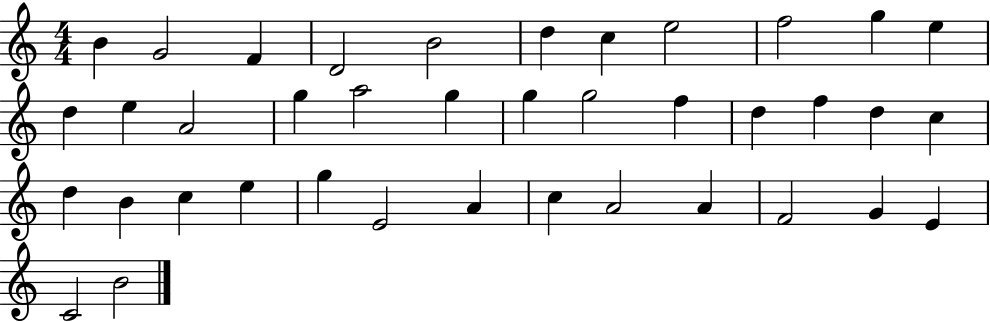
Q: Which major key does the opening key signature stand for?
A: C major